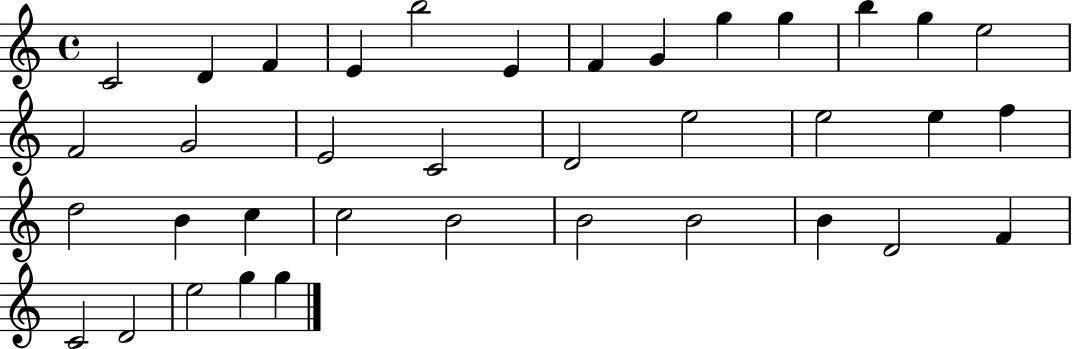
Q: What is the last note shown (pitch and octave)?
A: G5